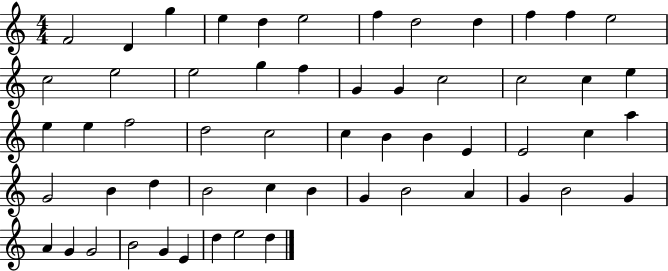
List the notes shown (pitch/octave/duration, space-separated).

F4/h D4/q G5/q E5/q D5/q E5/h F5/q D5/h D5/q F5/q F5/q E5/h C5/h E5/h E5/h G5/q F5/q G4/q G4/q C5/h C5/h C5/q E5/q E5/q E5/q F5/h D5/h C5/h C5/q B4/q B4/q E4/q E4/h C5/q A5/q G4/h B4/q D5/q B4/h C5/q B4/q G4/q B4/h A4/q G4/q B4/h G4/q A4/q G4/q G4/h B4/h G4/q E4/q D5/q E5/h D5/q